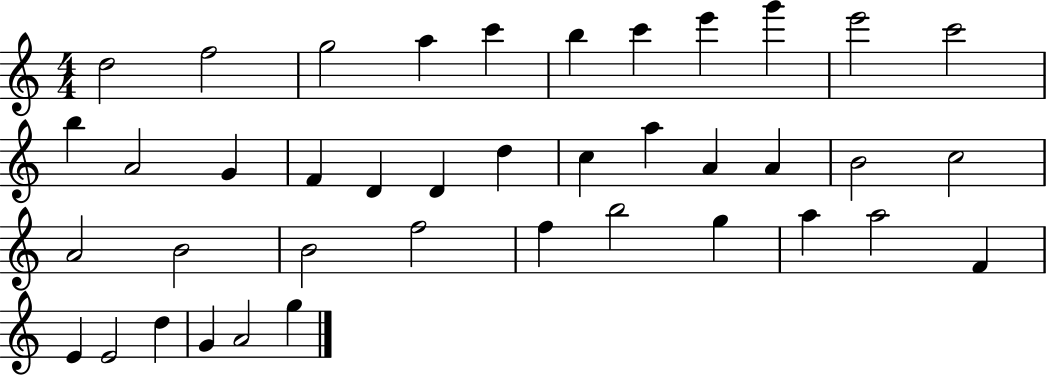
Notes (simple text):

D5/h F5/h G5/h A5/q C6/q B5/q C6/q E6/q G6/q E6/h C6/h B5/q A4/h G4/q F4/q D4/q D4/q D5/q C5/q A5/q A4/q A4/q B4/h C5/h A4/h B4/h B4/h F5/h F5/q B5/h G5/q A5/q A5/h F4/q E4/q E4/h D5/q G4/q A4/h G5/q